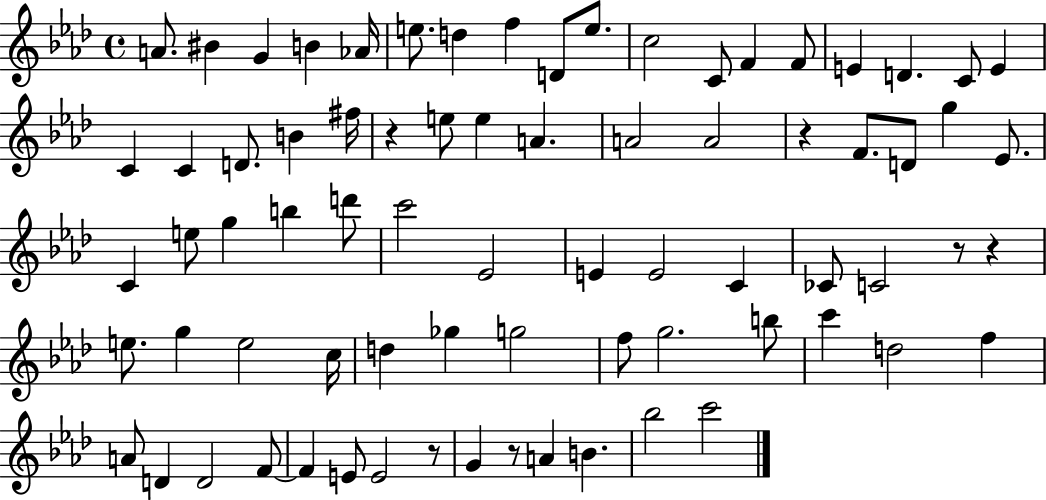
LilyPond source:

{
  \clef treble
  \time 4/4
  \defaultTimeSignature
  \key aes \major
  a'8. bis'4 g'4 b'4 aes'16 | e''8. d''4 f''4 d'8 e''8. | c''2 c'8 f'4 f'8 | e'4 d'4. c'8 e'4 | \break c'4 c'4 d'8. b'4 fis''16 | r4 e''8 e''4 a'4. | a'2 a'2 | r4 f'8. d'8 g''4 ees'8. | \break c'4 e''8 g''4 b''4 d'''8 | c'''2 ees'2 | e'4 e'2 c'4 | ces'8 c'2 r8 r4 | \break e''8. g''4 e''2 c''16 | d''4 ges''4 g''2 | f''8 g''2. b''8 | c'''4 d''2 f''4 | \break a'8 d'4 d'2 f'8~ | f'4 e'8 e'2 r8 | g'4 r8 a'4 b'4. | bes''2 c'''2 | \break \bar "|."
}